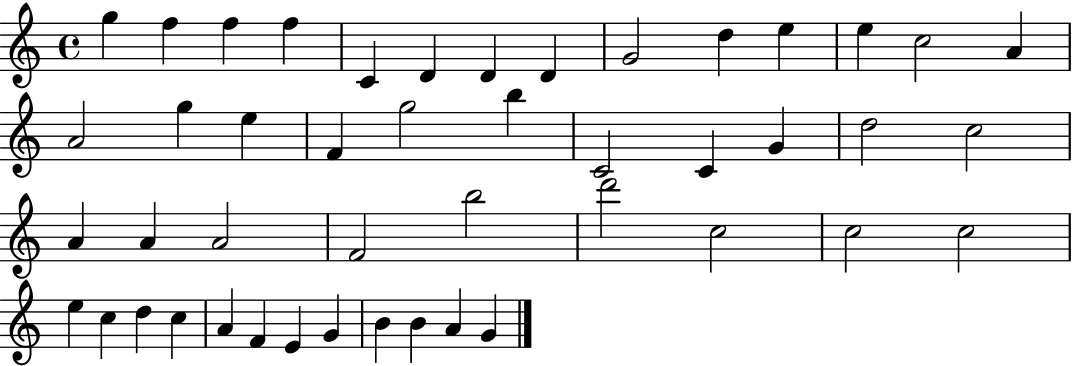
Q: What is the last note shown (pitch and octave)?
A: G4